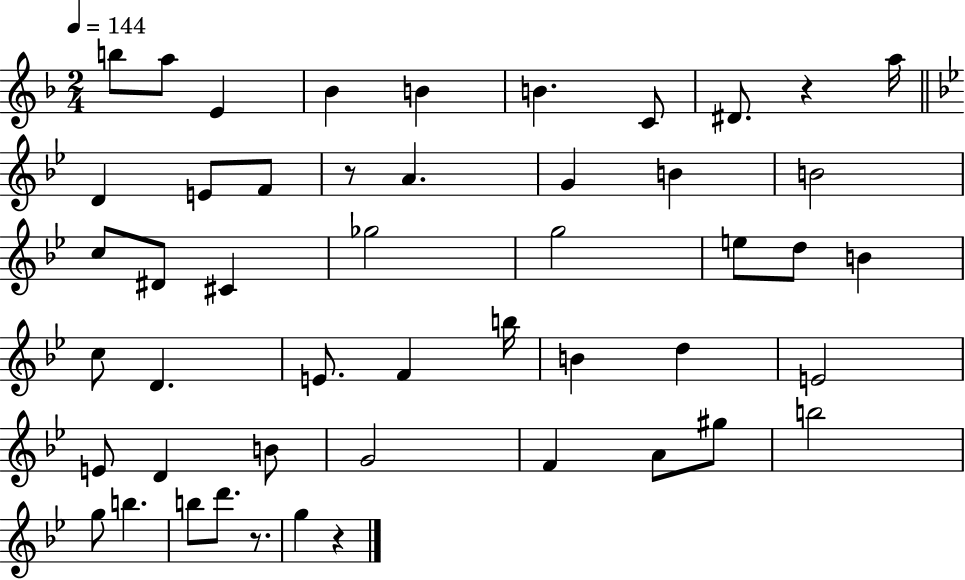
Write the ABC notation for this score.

X:1
T:
M:2/4
L:1/8
Q:1/4=144
K:F
=b a E2 | B2 =B2 | =B3 C | ^D3/2 z2 a/2 ||
K:Bb
D2 =E F | z A3 | G2 =B2 | =B4 |
c ^D ^C2 | _g4 | g4 | =e d =B2 |
c D3 | =E3/2 F2 =b/2 | =B2 d2 | =E4 |
=E D2 =B | G4 | F2 A ^g | =b4 |
g =b3 | =b d'3/2 z3/2 | g2 z2 |]